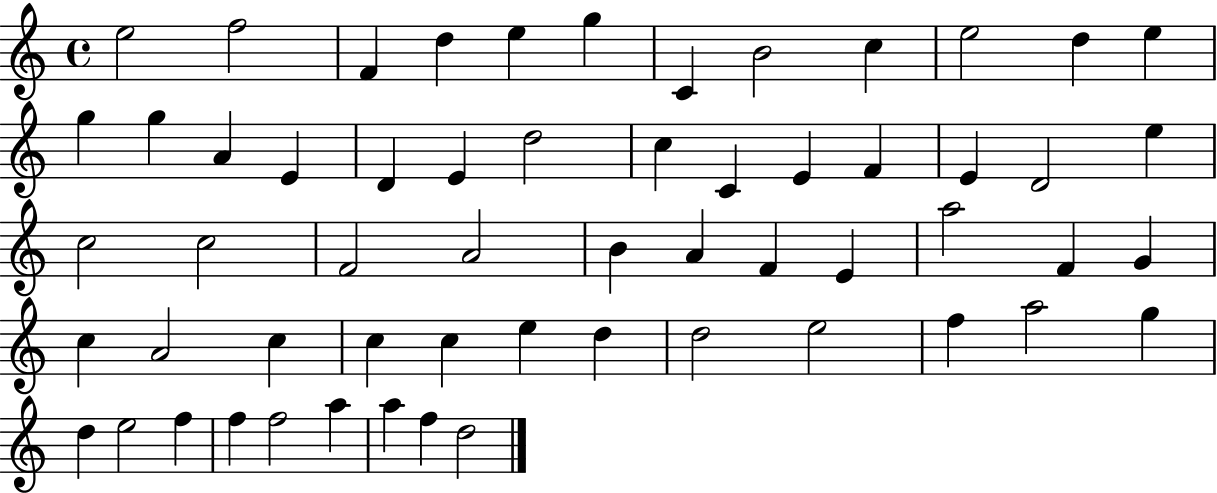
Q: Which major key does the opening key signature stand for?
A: C major